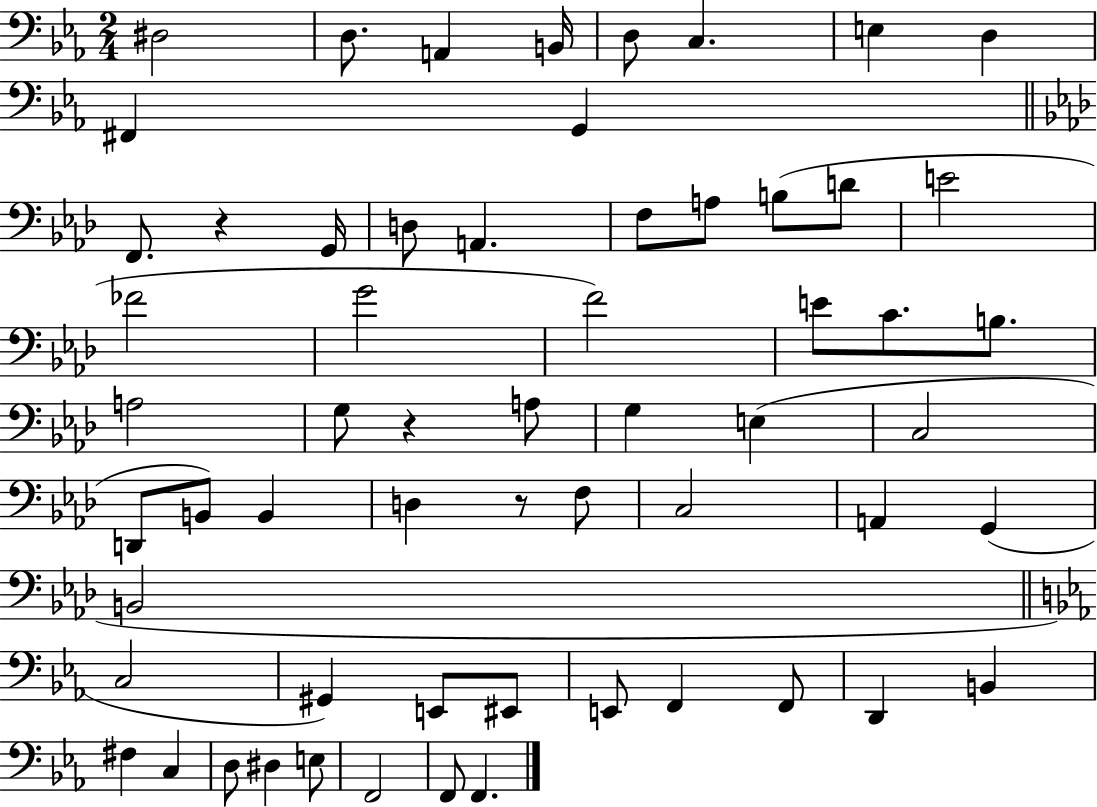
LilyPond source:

{
  \clef bass
  \numericTimeSignature
  \time 2/4
  \key ees \major
  dis2 | d8. a,4 b,16 | d8 c4. | e4 d4 | \break fis,4 g,4 | \bar "||" \break \key aes \major f,8. r4 g,16 | d8 a,4. | f8 a8 b8( d'8 | e'2 | \break fes'2 | g'2 | f'2) | e'8 c'8. b8. | \break a2 | g8 r4 a8 | g4 e4( | c2 | \break d,8 b,8) b,4 | d4 r8 f8 | c2 | a,4 g,4( | \break b,2 | \bar "||" \break \key ees \major c2 | gis,4) e,8 eis,8 | e,8 f,4 f,8 | d,4 b,4 | \break fis4 c4 | d8 dis4 e8 | f,2 | f,8 f,4. | \break \bar "|."
}